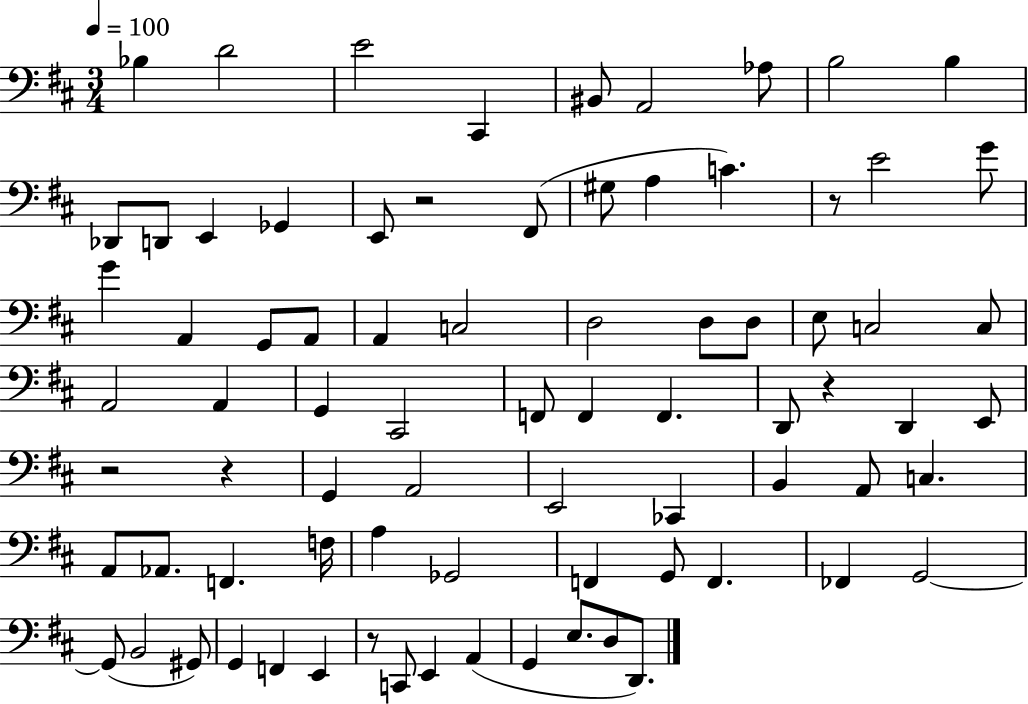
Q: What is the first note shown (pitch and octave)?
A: Bb3